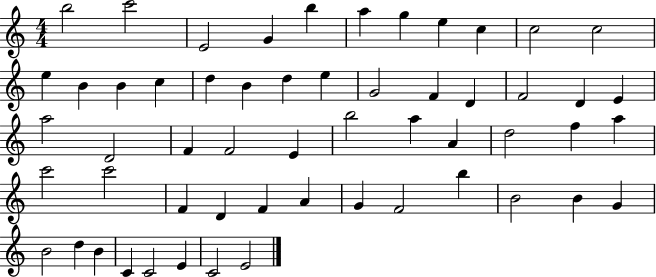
B5/h C6/h E4/h G4/q B5/q A5/q G5/q E5/q C5/q C5/h C5/h E5/q B4/q B4/q C5/q D5/q B4/q D5/q E5/q G4/h F4/q D4/q F4/h D4/q E4/q A5/h D4/h F4/q F4/h E4/q B5/h A5/q A4/q D5/h F5/q A5/q C6/h C6/h F4/q D4/q F4/q A4/q G4/q F4/h B5/q B4/h B4/q G4/q B4/h D5/q B4/q C4/q C4/h E4/q C4/h E4/h